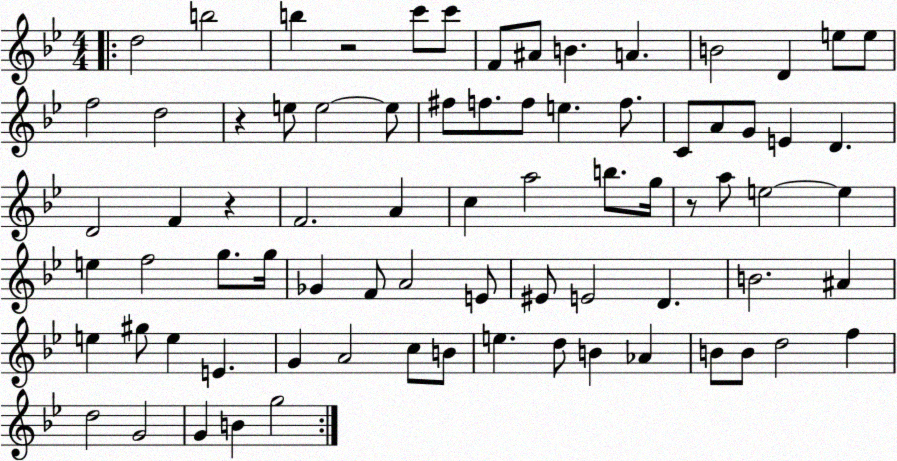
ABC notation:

X:1
T:
M:4/4
L:1/8
K:Bb
|: d4 =b4 | =b2 z4 c' c' | F ^A =B3 =A3 | =B4 D2 =e =e |
f4 d4 | z2 =e =e4- =e | ^f =f3/2 =f =e3 =f3/2 | C A G =E2 D3 |
D4 F2 z2 | F6 A2 | c2 a4 =b3/2 g/2 | z a =e4- =e2 |
=e2 f4 g3/2 g/2 | _G2 F A4 =E | ^E =E4 D3 | =B6 ^A2 |
=e2 ^g =e2 =E3 | G2 A4 c =B | =e3 d =B2 _A2 | =B =B d4 f2 |
d4 G4 | G2 =B2 g4 :|